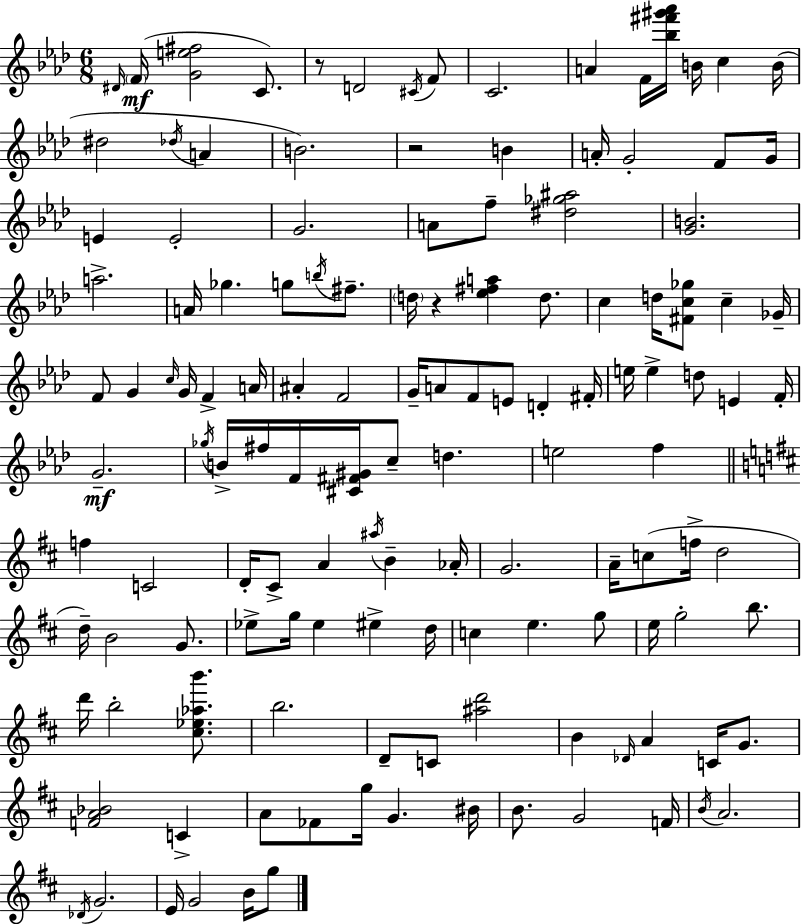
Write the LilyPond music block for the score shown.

{
  \clef treble
  \numericTimeSignature
  \time 6/8
  \key f \minor
  \grace { dis'16 }(\mf \parenthesize f'16 <g' e'' fis''>2 c'8.) | r8 d'2 \acciaccatura { cis'16 } f'8 | c'2. | a'4 f'16 <bes'' fis''' gis''' aes'''>16 b'16 c''4 b'16( | \break dis''2 \acciaccatura { des''16 } a'4 | b'2.) | r2 b'4 | a'16-. g'2-. f'8 g'16 | \break e'4 e'2-. | g'2. | a'8 f''8-- <dis'' ges'' ais''>2 | <g' b'>2. | \break a''2.-> | a'16 ges''4. g''8 \acciaccatura { b''16 } fis''8.-- | \parenthesize d''16 r4 <ees'' fis'' a''>4 d''8. | c''4 d''16 <fis' c'' ges''>8 c''4-- ges'16-- | \break f'8 g'4 \grace { c''16 } g'16 f'4-> a'16 | ais'4-. f'2 | g'16-- a'8 f'8 e'8 d'4-. fis'16-. | e''16 e''4-> d''8 e'4 f'16-. | \break g'2.--\mf | \acciaccatura { ges''16 } b'16-> fis''16 f'16 <cis' fis' gis'>16 c''8-- d''4. | e''2 f''4 | \bar "||" \break \key b \minor f''4 c'2 | d'16-. cis'8-> a'4 \acciaccatura { ais''16 } b'4-- aes'16-. | g'2. | a'16-- c''8( f''16-> d''2 | \break d''16--) b'2 g'8. | ees''8-> g''16 ees''4 eis''4-> d''16 | c''4 e''4. g''8 | e''16 g''2-. b''8. | \break d'''16 b''2-. <cis'' ees'' aes'' b'''>8. | b''2. | d'8-- c'8 <ais'' d'''>2 | b'4 \grace { des'16 } a'4 c'16 g'8. | \break <f' a' bes'>2 c'4-> | a'8 fes'8 g''16 g'4. bis'16 | b'8. g'2 f'16 | \acciaccatura { b'16 } a'2. | \break \acciaccatura { des'16 } g'2. | e'16 g'2 b'16 g''8 | \bar "|."
}